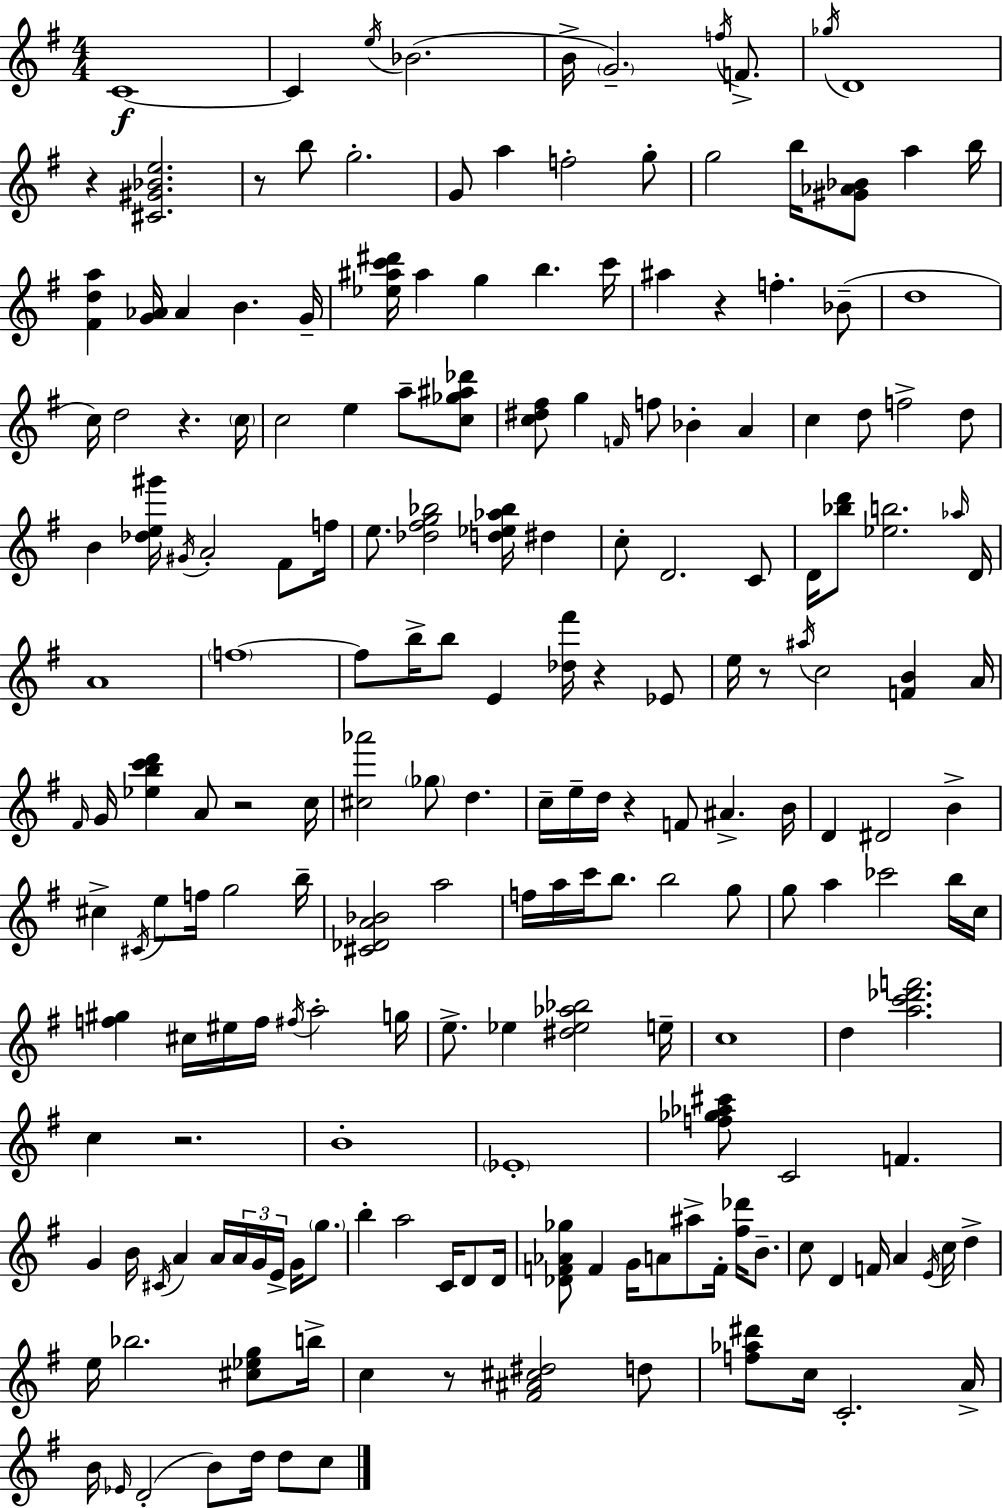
C4/w C4/q {E5/s} Bb4/h. B4/s G4/h. {F5/s} F4/e. {Gb5/s} D4/w R/q [C#4,G#4,Bb4,E5]/h. R/e B5/e G5/h. G4/e A5/q F5/h G5/e G5/h B5/s [G#4,Ab4,Bb4]/e A5/q B5/s [F#4,D5,A5]/q [G4,Ab4]/s Ab4/q B4/q. G4/s [Eb5,A#5,C6,D#6]/s A#5/q G5/q B5/q. C6/s A#5/q R/q F5/q. Bb4/e D5/w C5/s D5/h R/q. C5/s C5/h E5/q A5/e [C5,Gb5,A#5,Db6]/e [C5,D#5,F#5]/e G5/q {F4/s} F5/e Bb4/q A4/q C5/q D5/e F5/h D5/e B4/q [Db5,E5,G#6]/s {G#4/s} A4/h F#4/e F5/s E5/e. [Db5,F#5,G5,Bb5]/h [D5,Eb5,Ab5,Bb5]/s D#5/q C5/e D4/h. C4/e D4/s [Bb5,D6]/e [Eb5,B5]/h. {Ab5/s} D4/s A4/w F5/w F5/e B5/s B5/e E4/q [Db5,F#6]/s R/q Eb4/e E5/s R/e {A#5/s} C5/h [F4,B4]/q A4/s {F#4/s} G4/s [Eb5,B5,C6,D6]/q A4/e R/h C5/s [C#5,Ab6]/h Gb5/e D5/q. C5/s E5/s D5/s R/q F4/e A#4/q. B4/s D4/q D#4/h B4/q C#5/q {C#4/s} E5/e F5/s G5/h B5/s [C#4,Db4,A4,Bb4]/h A5/h F5/s A5/s C6/s B5/e. B5/h G5/e G5/e A5/q Cb6/h B5/s C5/s [F5,G#5]/q C#5/s E#5/s F5/s {F#5/s} A5/h G5/s E5/e. Eb5/q [D#5,Eb5,Ab5,Bb5]/h E5/s C5/w D5/q [A5,C6,Db6,F6]/h. C5/q R/h. B4/w Eb4/w [F5,Gb5,Ab5,C#6]/e C4/h F4/q. G4/q B4/s {C#4/s} A4/q A4/s 3(A4/s G4/s E4/s) G4/s G5/e. B5/q A5/h C4/s D4/e D4/s [Db4,F4,Ab4,Gb5]/e F4/q G4/s A4/e A#5/e F4/s [F#5,Db6]/s B4/e. C5/e D4/q F4/s A4/q {E4/s} C5/s D5/q E5/s Bb5/h. [C#5,Eb5,G5]/e B5/s C5/q R/e [F#4,A#4,C#5,D#5]/h D5/e [F5,Ab5,D#6]/e C5/s C4/h. A4/s B4/s {Eb4/s} D4/h B4/e D5/s D5/e C5/e